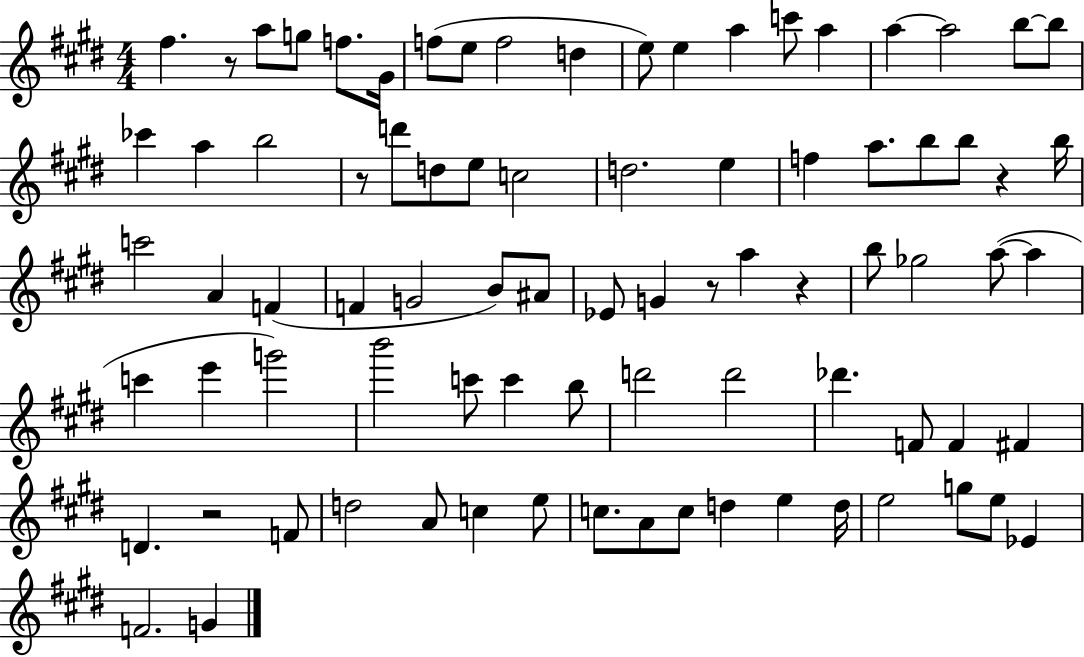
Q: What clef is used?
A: treble